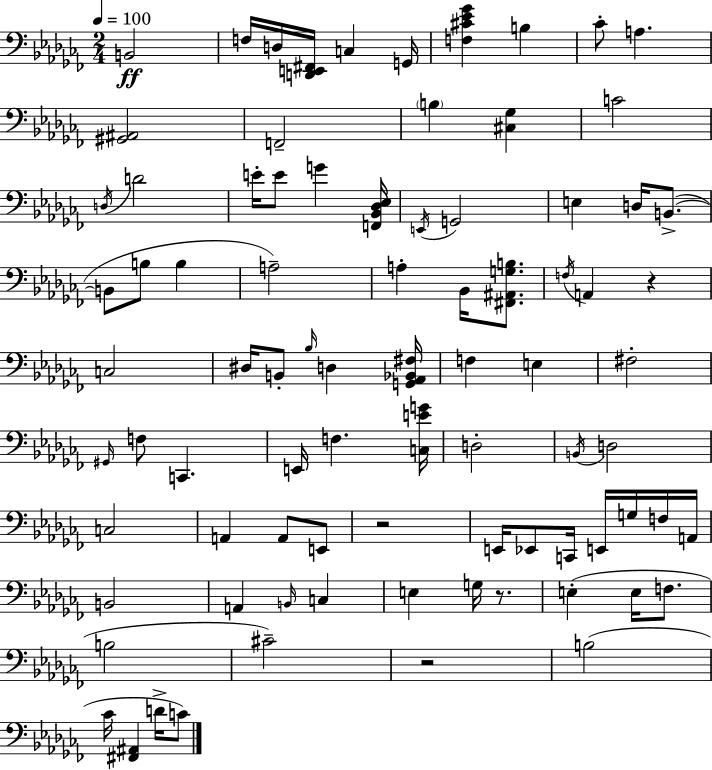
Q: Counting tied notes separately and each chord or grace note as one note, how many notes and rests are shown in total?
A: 84